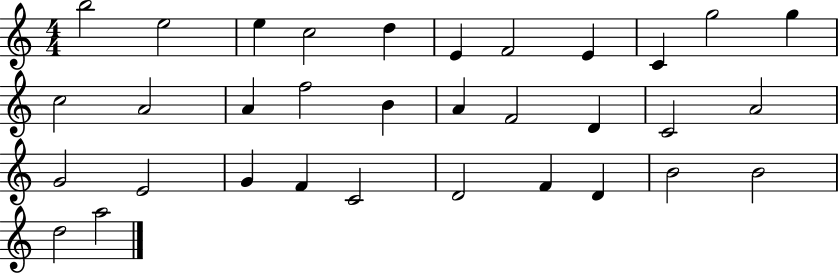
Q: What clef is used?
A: treble